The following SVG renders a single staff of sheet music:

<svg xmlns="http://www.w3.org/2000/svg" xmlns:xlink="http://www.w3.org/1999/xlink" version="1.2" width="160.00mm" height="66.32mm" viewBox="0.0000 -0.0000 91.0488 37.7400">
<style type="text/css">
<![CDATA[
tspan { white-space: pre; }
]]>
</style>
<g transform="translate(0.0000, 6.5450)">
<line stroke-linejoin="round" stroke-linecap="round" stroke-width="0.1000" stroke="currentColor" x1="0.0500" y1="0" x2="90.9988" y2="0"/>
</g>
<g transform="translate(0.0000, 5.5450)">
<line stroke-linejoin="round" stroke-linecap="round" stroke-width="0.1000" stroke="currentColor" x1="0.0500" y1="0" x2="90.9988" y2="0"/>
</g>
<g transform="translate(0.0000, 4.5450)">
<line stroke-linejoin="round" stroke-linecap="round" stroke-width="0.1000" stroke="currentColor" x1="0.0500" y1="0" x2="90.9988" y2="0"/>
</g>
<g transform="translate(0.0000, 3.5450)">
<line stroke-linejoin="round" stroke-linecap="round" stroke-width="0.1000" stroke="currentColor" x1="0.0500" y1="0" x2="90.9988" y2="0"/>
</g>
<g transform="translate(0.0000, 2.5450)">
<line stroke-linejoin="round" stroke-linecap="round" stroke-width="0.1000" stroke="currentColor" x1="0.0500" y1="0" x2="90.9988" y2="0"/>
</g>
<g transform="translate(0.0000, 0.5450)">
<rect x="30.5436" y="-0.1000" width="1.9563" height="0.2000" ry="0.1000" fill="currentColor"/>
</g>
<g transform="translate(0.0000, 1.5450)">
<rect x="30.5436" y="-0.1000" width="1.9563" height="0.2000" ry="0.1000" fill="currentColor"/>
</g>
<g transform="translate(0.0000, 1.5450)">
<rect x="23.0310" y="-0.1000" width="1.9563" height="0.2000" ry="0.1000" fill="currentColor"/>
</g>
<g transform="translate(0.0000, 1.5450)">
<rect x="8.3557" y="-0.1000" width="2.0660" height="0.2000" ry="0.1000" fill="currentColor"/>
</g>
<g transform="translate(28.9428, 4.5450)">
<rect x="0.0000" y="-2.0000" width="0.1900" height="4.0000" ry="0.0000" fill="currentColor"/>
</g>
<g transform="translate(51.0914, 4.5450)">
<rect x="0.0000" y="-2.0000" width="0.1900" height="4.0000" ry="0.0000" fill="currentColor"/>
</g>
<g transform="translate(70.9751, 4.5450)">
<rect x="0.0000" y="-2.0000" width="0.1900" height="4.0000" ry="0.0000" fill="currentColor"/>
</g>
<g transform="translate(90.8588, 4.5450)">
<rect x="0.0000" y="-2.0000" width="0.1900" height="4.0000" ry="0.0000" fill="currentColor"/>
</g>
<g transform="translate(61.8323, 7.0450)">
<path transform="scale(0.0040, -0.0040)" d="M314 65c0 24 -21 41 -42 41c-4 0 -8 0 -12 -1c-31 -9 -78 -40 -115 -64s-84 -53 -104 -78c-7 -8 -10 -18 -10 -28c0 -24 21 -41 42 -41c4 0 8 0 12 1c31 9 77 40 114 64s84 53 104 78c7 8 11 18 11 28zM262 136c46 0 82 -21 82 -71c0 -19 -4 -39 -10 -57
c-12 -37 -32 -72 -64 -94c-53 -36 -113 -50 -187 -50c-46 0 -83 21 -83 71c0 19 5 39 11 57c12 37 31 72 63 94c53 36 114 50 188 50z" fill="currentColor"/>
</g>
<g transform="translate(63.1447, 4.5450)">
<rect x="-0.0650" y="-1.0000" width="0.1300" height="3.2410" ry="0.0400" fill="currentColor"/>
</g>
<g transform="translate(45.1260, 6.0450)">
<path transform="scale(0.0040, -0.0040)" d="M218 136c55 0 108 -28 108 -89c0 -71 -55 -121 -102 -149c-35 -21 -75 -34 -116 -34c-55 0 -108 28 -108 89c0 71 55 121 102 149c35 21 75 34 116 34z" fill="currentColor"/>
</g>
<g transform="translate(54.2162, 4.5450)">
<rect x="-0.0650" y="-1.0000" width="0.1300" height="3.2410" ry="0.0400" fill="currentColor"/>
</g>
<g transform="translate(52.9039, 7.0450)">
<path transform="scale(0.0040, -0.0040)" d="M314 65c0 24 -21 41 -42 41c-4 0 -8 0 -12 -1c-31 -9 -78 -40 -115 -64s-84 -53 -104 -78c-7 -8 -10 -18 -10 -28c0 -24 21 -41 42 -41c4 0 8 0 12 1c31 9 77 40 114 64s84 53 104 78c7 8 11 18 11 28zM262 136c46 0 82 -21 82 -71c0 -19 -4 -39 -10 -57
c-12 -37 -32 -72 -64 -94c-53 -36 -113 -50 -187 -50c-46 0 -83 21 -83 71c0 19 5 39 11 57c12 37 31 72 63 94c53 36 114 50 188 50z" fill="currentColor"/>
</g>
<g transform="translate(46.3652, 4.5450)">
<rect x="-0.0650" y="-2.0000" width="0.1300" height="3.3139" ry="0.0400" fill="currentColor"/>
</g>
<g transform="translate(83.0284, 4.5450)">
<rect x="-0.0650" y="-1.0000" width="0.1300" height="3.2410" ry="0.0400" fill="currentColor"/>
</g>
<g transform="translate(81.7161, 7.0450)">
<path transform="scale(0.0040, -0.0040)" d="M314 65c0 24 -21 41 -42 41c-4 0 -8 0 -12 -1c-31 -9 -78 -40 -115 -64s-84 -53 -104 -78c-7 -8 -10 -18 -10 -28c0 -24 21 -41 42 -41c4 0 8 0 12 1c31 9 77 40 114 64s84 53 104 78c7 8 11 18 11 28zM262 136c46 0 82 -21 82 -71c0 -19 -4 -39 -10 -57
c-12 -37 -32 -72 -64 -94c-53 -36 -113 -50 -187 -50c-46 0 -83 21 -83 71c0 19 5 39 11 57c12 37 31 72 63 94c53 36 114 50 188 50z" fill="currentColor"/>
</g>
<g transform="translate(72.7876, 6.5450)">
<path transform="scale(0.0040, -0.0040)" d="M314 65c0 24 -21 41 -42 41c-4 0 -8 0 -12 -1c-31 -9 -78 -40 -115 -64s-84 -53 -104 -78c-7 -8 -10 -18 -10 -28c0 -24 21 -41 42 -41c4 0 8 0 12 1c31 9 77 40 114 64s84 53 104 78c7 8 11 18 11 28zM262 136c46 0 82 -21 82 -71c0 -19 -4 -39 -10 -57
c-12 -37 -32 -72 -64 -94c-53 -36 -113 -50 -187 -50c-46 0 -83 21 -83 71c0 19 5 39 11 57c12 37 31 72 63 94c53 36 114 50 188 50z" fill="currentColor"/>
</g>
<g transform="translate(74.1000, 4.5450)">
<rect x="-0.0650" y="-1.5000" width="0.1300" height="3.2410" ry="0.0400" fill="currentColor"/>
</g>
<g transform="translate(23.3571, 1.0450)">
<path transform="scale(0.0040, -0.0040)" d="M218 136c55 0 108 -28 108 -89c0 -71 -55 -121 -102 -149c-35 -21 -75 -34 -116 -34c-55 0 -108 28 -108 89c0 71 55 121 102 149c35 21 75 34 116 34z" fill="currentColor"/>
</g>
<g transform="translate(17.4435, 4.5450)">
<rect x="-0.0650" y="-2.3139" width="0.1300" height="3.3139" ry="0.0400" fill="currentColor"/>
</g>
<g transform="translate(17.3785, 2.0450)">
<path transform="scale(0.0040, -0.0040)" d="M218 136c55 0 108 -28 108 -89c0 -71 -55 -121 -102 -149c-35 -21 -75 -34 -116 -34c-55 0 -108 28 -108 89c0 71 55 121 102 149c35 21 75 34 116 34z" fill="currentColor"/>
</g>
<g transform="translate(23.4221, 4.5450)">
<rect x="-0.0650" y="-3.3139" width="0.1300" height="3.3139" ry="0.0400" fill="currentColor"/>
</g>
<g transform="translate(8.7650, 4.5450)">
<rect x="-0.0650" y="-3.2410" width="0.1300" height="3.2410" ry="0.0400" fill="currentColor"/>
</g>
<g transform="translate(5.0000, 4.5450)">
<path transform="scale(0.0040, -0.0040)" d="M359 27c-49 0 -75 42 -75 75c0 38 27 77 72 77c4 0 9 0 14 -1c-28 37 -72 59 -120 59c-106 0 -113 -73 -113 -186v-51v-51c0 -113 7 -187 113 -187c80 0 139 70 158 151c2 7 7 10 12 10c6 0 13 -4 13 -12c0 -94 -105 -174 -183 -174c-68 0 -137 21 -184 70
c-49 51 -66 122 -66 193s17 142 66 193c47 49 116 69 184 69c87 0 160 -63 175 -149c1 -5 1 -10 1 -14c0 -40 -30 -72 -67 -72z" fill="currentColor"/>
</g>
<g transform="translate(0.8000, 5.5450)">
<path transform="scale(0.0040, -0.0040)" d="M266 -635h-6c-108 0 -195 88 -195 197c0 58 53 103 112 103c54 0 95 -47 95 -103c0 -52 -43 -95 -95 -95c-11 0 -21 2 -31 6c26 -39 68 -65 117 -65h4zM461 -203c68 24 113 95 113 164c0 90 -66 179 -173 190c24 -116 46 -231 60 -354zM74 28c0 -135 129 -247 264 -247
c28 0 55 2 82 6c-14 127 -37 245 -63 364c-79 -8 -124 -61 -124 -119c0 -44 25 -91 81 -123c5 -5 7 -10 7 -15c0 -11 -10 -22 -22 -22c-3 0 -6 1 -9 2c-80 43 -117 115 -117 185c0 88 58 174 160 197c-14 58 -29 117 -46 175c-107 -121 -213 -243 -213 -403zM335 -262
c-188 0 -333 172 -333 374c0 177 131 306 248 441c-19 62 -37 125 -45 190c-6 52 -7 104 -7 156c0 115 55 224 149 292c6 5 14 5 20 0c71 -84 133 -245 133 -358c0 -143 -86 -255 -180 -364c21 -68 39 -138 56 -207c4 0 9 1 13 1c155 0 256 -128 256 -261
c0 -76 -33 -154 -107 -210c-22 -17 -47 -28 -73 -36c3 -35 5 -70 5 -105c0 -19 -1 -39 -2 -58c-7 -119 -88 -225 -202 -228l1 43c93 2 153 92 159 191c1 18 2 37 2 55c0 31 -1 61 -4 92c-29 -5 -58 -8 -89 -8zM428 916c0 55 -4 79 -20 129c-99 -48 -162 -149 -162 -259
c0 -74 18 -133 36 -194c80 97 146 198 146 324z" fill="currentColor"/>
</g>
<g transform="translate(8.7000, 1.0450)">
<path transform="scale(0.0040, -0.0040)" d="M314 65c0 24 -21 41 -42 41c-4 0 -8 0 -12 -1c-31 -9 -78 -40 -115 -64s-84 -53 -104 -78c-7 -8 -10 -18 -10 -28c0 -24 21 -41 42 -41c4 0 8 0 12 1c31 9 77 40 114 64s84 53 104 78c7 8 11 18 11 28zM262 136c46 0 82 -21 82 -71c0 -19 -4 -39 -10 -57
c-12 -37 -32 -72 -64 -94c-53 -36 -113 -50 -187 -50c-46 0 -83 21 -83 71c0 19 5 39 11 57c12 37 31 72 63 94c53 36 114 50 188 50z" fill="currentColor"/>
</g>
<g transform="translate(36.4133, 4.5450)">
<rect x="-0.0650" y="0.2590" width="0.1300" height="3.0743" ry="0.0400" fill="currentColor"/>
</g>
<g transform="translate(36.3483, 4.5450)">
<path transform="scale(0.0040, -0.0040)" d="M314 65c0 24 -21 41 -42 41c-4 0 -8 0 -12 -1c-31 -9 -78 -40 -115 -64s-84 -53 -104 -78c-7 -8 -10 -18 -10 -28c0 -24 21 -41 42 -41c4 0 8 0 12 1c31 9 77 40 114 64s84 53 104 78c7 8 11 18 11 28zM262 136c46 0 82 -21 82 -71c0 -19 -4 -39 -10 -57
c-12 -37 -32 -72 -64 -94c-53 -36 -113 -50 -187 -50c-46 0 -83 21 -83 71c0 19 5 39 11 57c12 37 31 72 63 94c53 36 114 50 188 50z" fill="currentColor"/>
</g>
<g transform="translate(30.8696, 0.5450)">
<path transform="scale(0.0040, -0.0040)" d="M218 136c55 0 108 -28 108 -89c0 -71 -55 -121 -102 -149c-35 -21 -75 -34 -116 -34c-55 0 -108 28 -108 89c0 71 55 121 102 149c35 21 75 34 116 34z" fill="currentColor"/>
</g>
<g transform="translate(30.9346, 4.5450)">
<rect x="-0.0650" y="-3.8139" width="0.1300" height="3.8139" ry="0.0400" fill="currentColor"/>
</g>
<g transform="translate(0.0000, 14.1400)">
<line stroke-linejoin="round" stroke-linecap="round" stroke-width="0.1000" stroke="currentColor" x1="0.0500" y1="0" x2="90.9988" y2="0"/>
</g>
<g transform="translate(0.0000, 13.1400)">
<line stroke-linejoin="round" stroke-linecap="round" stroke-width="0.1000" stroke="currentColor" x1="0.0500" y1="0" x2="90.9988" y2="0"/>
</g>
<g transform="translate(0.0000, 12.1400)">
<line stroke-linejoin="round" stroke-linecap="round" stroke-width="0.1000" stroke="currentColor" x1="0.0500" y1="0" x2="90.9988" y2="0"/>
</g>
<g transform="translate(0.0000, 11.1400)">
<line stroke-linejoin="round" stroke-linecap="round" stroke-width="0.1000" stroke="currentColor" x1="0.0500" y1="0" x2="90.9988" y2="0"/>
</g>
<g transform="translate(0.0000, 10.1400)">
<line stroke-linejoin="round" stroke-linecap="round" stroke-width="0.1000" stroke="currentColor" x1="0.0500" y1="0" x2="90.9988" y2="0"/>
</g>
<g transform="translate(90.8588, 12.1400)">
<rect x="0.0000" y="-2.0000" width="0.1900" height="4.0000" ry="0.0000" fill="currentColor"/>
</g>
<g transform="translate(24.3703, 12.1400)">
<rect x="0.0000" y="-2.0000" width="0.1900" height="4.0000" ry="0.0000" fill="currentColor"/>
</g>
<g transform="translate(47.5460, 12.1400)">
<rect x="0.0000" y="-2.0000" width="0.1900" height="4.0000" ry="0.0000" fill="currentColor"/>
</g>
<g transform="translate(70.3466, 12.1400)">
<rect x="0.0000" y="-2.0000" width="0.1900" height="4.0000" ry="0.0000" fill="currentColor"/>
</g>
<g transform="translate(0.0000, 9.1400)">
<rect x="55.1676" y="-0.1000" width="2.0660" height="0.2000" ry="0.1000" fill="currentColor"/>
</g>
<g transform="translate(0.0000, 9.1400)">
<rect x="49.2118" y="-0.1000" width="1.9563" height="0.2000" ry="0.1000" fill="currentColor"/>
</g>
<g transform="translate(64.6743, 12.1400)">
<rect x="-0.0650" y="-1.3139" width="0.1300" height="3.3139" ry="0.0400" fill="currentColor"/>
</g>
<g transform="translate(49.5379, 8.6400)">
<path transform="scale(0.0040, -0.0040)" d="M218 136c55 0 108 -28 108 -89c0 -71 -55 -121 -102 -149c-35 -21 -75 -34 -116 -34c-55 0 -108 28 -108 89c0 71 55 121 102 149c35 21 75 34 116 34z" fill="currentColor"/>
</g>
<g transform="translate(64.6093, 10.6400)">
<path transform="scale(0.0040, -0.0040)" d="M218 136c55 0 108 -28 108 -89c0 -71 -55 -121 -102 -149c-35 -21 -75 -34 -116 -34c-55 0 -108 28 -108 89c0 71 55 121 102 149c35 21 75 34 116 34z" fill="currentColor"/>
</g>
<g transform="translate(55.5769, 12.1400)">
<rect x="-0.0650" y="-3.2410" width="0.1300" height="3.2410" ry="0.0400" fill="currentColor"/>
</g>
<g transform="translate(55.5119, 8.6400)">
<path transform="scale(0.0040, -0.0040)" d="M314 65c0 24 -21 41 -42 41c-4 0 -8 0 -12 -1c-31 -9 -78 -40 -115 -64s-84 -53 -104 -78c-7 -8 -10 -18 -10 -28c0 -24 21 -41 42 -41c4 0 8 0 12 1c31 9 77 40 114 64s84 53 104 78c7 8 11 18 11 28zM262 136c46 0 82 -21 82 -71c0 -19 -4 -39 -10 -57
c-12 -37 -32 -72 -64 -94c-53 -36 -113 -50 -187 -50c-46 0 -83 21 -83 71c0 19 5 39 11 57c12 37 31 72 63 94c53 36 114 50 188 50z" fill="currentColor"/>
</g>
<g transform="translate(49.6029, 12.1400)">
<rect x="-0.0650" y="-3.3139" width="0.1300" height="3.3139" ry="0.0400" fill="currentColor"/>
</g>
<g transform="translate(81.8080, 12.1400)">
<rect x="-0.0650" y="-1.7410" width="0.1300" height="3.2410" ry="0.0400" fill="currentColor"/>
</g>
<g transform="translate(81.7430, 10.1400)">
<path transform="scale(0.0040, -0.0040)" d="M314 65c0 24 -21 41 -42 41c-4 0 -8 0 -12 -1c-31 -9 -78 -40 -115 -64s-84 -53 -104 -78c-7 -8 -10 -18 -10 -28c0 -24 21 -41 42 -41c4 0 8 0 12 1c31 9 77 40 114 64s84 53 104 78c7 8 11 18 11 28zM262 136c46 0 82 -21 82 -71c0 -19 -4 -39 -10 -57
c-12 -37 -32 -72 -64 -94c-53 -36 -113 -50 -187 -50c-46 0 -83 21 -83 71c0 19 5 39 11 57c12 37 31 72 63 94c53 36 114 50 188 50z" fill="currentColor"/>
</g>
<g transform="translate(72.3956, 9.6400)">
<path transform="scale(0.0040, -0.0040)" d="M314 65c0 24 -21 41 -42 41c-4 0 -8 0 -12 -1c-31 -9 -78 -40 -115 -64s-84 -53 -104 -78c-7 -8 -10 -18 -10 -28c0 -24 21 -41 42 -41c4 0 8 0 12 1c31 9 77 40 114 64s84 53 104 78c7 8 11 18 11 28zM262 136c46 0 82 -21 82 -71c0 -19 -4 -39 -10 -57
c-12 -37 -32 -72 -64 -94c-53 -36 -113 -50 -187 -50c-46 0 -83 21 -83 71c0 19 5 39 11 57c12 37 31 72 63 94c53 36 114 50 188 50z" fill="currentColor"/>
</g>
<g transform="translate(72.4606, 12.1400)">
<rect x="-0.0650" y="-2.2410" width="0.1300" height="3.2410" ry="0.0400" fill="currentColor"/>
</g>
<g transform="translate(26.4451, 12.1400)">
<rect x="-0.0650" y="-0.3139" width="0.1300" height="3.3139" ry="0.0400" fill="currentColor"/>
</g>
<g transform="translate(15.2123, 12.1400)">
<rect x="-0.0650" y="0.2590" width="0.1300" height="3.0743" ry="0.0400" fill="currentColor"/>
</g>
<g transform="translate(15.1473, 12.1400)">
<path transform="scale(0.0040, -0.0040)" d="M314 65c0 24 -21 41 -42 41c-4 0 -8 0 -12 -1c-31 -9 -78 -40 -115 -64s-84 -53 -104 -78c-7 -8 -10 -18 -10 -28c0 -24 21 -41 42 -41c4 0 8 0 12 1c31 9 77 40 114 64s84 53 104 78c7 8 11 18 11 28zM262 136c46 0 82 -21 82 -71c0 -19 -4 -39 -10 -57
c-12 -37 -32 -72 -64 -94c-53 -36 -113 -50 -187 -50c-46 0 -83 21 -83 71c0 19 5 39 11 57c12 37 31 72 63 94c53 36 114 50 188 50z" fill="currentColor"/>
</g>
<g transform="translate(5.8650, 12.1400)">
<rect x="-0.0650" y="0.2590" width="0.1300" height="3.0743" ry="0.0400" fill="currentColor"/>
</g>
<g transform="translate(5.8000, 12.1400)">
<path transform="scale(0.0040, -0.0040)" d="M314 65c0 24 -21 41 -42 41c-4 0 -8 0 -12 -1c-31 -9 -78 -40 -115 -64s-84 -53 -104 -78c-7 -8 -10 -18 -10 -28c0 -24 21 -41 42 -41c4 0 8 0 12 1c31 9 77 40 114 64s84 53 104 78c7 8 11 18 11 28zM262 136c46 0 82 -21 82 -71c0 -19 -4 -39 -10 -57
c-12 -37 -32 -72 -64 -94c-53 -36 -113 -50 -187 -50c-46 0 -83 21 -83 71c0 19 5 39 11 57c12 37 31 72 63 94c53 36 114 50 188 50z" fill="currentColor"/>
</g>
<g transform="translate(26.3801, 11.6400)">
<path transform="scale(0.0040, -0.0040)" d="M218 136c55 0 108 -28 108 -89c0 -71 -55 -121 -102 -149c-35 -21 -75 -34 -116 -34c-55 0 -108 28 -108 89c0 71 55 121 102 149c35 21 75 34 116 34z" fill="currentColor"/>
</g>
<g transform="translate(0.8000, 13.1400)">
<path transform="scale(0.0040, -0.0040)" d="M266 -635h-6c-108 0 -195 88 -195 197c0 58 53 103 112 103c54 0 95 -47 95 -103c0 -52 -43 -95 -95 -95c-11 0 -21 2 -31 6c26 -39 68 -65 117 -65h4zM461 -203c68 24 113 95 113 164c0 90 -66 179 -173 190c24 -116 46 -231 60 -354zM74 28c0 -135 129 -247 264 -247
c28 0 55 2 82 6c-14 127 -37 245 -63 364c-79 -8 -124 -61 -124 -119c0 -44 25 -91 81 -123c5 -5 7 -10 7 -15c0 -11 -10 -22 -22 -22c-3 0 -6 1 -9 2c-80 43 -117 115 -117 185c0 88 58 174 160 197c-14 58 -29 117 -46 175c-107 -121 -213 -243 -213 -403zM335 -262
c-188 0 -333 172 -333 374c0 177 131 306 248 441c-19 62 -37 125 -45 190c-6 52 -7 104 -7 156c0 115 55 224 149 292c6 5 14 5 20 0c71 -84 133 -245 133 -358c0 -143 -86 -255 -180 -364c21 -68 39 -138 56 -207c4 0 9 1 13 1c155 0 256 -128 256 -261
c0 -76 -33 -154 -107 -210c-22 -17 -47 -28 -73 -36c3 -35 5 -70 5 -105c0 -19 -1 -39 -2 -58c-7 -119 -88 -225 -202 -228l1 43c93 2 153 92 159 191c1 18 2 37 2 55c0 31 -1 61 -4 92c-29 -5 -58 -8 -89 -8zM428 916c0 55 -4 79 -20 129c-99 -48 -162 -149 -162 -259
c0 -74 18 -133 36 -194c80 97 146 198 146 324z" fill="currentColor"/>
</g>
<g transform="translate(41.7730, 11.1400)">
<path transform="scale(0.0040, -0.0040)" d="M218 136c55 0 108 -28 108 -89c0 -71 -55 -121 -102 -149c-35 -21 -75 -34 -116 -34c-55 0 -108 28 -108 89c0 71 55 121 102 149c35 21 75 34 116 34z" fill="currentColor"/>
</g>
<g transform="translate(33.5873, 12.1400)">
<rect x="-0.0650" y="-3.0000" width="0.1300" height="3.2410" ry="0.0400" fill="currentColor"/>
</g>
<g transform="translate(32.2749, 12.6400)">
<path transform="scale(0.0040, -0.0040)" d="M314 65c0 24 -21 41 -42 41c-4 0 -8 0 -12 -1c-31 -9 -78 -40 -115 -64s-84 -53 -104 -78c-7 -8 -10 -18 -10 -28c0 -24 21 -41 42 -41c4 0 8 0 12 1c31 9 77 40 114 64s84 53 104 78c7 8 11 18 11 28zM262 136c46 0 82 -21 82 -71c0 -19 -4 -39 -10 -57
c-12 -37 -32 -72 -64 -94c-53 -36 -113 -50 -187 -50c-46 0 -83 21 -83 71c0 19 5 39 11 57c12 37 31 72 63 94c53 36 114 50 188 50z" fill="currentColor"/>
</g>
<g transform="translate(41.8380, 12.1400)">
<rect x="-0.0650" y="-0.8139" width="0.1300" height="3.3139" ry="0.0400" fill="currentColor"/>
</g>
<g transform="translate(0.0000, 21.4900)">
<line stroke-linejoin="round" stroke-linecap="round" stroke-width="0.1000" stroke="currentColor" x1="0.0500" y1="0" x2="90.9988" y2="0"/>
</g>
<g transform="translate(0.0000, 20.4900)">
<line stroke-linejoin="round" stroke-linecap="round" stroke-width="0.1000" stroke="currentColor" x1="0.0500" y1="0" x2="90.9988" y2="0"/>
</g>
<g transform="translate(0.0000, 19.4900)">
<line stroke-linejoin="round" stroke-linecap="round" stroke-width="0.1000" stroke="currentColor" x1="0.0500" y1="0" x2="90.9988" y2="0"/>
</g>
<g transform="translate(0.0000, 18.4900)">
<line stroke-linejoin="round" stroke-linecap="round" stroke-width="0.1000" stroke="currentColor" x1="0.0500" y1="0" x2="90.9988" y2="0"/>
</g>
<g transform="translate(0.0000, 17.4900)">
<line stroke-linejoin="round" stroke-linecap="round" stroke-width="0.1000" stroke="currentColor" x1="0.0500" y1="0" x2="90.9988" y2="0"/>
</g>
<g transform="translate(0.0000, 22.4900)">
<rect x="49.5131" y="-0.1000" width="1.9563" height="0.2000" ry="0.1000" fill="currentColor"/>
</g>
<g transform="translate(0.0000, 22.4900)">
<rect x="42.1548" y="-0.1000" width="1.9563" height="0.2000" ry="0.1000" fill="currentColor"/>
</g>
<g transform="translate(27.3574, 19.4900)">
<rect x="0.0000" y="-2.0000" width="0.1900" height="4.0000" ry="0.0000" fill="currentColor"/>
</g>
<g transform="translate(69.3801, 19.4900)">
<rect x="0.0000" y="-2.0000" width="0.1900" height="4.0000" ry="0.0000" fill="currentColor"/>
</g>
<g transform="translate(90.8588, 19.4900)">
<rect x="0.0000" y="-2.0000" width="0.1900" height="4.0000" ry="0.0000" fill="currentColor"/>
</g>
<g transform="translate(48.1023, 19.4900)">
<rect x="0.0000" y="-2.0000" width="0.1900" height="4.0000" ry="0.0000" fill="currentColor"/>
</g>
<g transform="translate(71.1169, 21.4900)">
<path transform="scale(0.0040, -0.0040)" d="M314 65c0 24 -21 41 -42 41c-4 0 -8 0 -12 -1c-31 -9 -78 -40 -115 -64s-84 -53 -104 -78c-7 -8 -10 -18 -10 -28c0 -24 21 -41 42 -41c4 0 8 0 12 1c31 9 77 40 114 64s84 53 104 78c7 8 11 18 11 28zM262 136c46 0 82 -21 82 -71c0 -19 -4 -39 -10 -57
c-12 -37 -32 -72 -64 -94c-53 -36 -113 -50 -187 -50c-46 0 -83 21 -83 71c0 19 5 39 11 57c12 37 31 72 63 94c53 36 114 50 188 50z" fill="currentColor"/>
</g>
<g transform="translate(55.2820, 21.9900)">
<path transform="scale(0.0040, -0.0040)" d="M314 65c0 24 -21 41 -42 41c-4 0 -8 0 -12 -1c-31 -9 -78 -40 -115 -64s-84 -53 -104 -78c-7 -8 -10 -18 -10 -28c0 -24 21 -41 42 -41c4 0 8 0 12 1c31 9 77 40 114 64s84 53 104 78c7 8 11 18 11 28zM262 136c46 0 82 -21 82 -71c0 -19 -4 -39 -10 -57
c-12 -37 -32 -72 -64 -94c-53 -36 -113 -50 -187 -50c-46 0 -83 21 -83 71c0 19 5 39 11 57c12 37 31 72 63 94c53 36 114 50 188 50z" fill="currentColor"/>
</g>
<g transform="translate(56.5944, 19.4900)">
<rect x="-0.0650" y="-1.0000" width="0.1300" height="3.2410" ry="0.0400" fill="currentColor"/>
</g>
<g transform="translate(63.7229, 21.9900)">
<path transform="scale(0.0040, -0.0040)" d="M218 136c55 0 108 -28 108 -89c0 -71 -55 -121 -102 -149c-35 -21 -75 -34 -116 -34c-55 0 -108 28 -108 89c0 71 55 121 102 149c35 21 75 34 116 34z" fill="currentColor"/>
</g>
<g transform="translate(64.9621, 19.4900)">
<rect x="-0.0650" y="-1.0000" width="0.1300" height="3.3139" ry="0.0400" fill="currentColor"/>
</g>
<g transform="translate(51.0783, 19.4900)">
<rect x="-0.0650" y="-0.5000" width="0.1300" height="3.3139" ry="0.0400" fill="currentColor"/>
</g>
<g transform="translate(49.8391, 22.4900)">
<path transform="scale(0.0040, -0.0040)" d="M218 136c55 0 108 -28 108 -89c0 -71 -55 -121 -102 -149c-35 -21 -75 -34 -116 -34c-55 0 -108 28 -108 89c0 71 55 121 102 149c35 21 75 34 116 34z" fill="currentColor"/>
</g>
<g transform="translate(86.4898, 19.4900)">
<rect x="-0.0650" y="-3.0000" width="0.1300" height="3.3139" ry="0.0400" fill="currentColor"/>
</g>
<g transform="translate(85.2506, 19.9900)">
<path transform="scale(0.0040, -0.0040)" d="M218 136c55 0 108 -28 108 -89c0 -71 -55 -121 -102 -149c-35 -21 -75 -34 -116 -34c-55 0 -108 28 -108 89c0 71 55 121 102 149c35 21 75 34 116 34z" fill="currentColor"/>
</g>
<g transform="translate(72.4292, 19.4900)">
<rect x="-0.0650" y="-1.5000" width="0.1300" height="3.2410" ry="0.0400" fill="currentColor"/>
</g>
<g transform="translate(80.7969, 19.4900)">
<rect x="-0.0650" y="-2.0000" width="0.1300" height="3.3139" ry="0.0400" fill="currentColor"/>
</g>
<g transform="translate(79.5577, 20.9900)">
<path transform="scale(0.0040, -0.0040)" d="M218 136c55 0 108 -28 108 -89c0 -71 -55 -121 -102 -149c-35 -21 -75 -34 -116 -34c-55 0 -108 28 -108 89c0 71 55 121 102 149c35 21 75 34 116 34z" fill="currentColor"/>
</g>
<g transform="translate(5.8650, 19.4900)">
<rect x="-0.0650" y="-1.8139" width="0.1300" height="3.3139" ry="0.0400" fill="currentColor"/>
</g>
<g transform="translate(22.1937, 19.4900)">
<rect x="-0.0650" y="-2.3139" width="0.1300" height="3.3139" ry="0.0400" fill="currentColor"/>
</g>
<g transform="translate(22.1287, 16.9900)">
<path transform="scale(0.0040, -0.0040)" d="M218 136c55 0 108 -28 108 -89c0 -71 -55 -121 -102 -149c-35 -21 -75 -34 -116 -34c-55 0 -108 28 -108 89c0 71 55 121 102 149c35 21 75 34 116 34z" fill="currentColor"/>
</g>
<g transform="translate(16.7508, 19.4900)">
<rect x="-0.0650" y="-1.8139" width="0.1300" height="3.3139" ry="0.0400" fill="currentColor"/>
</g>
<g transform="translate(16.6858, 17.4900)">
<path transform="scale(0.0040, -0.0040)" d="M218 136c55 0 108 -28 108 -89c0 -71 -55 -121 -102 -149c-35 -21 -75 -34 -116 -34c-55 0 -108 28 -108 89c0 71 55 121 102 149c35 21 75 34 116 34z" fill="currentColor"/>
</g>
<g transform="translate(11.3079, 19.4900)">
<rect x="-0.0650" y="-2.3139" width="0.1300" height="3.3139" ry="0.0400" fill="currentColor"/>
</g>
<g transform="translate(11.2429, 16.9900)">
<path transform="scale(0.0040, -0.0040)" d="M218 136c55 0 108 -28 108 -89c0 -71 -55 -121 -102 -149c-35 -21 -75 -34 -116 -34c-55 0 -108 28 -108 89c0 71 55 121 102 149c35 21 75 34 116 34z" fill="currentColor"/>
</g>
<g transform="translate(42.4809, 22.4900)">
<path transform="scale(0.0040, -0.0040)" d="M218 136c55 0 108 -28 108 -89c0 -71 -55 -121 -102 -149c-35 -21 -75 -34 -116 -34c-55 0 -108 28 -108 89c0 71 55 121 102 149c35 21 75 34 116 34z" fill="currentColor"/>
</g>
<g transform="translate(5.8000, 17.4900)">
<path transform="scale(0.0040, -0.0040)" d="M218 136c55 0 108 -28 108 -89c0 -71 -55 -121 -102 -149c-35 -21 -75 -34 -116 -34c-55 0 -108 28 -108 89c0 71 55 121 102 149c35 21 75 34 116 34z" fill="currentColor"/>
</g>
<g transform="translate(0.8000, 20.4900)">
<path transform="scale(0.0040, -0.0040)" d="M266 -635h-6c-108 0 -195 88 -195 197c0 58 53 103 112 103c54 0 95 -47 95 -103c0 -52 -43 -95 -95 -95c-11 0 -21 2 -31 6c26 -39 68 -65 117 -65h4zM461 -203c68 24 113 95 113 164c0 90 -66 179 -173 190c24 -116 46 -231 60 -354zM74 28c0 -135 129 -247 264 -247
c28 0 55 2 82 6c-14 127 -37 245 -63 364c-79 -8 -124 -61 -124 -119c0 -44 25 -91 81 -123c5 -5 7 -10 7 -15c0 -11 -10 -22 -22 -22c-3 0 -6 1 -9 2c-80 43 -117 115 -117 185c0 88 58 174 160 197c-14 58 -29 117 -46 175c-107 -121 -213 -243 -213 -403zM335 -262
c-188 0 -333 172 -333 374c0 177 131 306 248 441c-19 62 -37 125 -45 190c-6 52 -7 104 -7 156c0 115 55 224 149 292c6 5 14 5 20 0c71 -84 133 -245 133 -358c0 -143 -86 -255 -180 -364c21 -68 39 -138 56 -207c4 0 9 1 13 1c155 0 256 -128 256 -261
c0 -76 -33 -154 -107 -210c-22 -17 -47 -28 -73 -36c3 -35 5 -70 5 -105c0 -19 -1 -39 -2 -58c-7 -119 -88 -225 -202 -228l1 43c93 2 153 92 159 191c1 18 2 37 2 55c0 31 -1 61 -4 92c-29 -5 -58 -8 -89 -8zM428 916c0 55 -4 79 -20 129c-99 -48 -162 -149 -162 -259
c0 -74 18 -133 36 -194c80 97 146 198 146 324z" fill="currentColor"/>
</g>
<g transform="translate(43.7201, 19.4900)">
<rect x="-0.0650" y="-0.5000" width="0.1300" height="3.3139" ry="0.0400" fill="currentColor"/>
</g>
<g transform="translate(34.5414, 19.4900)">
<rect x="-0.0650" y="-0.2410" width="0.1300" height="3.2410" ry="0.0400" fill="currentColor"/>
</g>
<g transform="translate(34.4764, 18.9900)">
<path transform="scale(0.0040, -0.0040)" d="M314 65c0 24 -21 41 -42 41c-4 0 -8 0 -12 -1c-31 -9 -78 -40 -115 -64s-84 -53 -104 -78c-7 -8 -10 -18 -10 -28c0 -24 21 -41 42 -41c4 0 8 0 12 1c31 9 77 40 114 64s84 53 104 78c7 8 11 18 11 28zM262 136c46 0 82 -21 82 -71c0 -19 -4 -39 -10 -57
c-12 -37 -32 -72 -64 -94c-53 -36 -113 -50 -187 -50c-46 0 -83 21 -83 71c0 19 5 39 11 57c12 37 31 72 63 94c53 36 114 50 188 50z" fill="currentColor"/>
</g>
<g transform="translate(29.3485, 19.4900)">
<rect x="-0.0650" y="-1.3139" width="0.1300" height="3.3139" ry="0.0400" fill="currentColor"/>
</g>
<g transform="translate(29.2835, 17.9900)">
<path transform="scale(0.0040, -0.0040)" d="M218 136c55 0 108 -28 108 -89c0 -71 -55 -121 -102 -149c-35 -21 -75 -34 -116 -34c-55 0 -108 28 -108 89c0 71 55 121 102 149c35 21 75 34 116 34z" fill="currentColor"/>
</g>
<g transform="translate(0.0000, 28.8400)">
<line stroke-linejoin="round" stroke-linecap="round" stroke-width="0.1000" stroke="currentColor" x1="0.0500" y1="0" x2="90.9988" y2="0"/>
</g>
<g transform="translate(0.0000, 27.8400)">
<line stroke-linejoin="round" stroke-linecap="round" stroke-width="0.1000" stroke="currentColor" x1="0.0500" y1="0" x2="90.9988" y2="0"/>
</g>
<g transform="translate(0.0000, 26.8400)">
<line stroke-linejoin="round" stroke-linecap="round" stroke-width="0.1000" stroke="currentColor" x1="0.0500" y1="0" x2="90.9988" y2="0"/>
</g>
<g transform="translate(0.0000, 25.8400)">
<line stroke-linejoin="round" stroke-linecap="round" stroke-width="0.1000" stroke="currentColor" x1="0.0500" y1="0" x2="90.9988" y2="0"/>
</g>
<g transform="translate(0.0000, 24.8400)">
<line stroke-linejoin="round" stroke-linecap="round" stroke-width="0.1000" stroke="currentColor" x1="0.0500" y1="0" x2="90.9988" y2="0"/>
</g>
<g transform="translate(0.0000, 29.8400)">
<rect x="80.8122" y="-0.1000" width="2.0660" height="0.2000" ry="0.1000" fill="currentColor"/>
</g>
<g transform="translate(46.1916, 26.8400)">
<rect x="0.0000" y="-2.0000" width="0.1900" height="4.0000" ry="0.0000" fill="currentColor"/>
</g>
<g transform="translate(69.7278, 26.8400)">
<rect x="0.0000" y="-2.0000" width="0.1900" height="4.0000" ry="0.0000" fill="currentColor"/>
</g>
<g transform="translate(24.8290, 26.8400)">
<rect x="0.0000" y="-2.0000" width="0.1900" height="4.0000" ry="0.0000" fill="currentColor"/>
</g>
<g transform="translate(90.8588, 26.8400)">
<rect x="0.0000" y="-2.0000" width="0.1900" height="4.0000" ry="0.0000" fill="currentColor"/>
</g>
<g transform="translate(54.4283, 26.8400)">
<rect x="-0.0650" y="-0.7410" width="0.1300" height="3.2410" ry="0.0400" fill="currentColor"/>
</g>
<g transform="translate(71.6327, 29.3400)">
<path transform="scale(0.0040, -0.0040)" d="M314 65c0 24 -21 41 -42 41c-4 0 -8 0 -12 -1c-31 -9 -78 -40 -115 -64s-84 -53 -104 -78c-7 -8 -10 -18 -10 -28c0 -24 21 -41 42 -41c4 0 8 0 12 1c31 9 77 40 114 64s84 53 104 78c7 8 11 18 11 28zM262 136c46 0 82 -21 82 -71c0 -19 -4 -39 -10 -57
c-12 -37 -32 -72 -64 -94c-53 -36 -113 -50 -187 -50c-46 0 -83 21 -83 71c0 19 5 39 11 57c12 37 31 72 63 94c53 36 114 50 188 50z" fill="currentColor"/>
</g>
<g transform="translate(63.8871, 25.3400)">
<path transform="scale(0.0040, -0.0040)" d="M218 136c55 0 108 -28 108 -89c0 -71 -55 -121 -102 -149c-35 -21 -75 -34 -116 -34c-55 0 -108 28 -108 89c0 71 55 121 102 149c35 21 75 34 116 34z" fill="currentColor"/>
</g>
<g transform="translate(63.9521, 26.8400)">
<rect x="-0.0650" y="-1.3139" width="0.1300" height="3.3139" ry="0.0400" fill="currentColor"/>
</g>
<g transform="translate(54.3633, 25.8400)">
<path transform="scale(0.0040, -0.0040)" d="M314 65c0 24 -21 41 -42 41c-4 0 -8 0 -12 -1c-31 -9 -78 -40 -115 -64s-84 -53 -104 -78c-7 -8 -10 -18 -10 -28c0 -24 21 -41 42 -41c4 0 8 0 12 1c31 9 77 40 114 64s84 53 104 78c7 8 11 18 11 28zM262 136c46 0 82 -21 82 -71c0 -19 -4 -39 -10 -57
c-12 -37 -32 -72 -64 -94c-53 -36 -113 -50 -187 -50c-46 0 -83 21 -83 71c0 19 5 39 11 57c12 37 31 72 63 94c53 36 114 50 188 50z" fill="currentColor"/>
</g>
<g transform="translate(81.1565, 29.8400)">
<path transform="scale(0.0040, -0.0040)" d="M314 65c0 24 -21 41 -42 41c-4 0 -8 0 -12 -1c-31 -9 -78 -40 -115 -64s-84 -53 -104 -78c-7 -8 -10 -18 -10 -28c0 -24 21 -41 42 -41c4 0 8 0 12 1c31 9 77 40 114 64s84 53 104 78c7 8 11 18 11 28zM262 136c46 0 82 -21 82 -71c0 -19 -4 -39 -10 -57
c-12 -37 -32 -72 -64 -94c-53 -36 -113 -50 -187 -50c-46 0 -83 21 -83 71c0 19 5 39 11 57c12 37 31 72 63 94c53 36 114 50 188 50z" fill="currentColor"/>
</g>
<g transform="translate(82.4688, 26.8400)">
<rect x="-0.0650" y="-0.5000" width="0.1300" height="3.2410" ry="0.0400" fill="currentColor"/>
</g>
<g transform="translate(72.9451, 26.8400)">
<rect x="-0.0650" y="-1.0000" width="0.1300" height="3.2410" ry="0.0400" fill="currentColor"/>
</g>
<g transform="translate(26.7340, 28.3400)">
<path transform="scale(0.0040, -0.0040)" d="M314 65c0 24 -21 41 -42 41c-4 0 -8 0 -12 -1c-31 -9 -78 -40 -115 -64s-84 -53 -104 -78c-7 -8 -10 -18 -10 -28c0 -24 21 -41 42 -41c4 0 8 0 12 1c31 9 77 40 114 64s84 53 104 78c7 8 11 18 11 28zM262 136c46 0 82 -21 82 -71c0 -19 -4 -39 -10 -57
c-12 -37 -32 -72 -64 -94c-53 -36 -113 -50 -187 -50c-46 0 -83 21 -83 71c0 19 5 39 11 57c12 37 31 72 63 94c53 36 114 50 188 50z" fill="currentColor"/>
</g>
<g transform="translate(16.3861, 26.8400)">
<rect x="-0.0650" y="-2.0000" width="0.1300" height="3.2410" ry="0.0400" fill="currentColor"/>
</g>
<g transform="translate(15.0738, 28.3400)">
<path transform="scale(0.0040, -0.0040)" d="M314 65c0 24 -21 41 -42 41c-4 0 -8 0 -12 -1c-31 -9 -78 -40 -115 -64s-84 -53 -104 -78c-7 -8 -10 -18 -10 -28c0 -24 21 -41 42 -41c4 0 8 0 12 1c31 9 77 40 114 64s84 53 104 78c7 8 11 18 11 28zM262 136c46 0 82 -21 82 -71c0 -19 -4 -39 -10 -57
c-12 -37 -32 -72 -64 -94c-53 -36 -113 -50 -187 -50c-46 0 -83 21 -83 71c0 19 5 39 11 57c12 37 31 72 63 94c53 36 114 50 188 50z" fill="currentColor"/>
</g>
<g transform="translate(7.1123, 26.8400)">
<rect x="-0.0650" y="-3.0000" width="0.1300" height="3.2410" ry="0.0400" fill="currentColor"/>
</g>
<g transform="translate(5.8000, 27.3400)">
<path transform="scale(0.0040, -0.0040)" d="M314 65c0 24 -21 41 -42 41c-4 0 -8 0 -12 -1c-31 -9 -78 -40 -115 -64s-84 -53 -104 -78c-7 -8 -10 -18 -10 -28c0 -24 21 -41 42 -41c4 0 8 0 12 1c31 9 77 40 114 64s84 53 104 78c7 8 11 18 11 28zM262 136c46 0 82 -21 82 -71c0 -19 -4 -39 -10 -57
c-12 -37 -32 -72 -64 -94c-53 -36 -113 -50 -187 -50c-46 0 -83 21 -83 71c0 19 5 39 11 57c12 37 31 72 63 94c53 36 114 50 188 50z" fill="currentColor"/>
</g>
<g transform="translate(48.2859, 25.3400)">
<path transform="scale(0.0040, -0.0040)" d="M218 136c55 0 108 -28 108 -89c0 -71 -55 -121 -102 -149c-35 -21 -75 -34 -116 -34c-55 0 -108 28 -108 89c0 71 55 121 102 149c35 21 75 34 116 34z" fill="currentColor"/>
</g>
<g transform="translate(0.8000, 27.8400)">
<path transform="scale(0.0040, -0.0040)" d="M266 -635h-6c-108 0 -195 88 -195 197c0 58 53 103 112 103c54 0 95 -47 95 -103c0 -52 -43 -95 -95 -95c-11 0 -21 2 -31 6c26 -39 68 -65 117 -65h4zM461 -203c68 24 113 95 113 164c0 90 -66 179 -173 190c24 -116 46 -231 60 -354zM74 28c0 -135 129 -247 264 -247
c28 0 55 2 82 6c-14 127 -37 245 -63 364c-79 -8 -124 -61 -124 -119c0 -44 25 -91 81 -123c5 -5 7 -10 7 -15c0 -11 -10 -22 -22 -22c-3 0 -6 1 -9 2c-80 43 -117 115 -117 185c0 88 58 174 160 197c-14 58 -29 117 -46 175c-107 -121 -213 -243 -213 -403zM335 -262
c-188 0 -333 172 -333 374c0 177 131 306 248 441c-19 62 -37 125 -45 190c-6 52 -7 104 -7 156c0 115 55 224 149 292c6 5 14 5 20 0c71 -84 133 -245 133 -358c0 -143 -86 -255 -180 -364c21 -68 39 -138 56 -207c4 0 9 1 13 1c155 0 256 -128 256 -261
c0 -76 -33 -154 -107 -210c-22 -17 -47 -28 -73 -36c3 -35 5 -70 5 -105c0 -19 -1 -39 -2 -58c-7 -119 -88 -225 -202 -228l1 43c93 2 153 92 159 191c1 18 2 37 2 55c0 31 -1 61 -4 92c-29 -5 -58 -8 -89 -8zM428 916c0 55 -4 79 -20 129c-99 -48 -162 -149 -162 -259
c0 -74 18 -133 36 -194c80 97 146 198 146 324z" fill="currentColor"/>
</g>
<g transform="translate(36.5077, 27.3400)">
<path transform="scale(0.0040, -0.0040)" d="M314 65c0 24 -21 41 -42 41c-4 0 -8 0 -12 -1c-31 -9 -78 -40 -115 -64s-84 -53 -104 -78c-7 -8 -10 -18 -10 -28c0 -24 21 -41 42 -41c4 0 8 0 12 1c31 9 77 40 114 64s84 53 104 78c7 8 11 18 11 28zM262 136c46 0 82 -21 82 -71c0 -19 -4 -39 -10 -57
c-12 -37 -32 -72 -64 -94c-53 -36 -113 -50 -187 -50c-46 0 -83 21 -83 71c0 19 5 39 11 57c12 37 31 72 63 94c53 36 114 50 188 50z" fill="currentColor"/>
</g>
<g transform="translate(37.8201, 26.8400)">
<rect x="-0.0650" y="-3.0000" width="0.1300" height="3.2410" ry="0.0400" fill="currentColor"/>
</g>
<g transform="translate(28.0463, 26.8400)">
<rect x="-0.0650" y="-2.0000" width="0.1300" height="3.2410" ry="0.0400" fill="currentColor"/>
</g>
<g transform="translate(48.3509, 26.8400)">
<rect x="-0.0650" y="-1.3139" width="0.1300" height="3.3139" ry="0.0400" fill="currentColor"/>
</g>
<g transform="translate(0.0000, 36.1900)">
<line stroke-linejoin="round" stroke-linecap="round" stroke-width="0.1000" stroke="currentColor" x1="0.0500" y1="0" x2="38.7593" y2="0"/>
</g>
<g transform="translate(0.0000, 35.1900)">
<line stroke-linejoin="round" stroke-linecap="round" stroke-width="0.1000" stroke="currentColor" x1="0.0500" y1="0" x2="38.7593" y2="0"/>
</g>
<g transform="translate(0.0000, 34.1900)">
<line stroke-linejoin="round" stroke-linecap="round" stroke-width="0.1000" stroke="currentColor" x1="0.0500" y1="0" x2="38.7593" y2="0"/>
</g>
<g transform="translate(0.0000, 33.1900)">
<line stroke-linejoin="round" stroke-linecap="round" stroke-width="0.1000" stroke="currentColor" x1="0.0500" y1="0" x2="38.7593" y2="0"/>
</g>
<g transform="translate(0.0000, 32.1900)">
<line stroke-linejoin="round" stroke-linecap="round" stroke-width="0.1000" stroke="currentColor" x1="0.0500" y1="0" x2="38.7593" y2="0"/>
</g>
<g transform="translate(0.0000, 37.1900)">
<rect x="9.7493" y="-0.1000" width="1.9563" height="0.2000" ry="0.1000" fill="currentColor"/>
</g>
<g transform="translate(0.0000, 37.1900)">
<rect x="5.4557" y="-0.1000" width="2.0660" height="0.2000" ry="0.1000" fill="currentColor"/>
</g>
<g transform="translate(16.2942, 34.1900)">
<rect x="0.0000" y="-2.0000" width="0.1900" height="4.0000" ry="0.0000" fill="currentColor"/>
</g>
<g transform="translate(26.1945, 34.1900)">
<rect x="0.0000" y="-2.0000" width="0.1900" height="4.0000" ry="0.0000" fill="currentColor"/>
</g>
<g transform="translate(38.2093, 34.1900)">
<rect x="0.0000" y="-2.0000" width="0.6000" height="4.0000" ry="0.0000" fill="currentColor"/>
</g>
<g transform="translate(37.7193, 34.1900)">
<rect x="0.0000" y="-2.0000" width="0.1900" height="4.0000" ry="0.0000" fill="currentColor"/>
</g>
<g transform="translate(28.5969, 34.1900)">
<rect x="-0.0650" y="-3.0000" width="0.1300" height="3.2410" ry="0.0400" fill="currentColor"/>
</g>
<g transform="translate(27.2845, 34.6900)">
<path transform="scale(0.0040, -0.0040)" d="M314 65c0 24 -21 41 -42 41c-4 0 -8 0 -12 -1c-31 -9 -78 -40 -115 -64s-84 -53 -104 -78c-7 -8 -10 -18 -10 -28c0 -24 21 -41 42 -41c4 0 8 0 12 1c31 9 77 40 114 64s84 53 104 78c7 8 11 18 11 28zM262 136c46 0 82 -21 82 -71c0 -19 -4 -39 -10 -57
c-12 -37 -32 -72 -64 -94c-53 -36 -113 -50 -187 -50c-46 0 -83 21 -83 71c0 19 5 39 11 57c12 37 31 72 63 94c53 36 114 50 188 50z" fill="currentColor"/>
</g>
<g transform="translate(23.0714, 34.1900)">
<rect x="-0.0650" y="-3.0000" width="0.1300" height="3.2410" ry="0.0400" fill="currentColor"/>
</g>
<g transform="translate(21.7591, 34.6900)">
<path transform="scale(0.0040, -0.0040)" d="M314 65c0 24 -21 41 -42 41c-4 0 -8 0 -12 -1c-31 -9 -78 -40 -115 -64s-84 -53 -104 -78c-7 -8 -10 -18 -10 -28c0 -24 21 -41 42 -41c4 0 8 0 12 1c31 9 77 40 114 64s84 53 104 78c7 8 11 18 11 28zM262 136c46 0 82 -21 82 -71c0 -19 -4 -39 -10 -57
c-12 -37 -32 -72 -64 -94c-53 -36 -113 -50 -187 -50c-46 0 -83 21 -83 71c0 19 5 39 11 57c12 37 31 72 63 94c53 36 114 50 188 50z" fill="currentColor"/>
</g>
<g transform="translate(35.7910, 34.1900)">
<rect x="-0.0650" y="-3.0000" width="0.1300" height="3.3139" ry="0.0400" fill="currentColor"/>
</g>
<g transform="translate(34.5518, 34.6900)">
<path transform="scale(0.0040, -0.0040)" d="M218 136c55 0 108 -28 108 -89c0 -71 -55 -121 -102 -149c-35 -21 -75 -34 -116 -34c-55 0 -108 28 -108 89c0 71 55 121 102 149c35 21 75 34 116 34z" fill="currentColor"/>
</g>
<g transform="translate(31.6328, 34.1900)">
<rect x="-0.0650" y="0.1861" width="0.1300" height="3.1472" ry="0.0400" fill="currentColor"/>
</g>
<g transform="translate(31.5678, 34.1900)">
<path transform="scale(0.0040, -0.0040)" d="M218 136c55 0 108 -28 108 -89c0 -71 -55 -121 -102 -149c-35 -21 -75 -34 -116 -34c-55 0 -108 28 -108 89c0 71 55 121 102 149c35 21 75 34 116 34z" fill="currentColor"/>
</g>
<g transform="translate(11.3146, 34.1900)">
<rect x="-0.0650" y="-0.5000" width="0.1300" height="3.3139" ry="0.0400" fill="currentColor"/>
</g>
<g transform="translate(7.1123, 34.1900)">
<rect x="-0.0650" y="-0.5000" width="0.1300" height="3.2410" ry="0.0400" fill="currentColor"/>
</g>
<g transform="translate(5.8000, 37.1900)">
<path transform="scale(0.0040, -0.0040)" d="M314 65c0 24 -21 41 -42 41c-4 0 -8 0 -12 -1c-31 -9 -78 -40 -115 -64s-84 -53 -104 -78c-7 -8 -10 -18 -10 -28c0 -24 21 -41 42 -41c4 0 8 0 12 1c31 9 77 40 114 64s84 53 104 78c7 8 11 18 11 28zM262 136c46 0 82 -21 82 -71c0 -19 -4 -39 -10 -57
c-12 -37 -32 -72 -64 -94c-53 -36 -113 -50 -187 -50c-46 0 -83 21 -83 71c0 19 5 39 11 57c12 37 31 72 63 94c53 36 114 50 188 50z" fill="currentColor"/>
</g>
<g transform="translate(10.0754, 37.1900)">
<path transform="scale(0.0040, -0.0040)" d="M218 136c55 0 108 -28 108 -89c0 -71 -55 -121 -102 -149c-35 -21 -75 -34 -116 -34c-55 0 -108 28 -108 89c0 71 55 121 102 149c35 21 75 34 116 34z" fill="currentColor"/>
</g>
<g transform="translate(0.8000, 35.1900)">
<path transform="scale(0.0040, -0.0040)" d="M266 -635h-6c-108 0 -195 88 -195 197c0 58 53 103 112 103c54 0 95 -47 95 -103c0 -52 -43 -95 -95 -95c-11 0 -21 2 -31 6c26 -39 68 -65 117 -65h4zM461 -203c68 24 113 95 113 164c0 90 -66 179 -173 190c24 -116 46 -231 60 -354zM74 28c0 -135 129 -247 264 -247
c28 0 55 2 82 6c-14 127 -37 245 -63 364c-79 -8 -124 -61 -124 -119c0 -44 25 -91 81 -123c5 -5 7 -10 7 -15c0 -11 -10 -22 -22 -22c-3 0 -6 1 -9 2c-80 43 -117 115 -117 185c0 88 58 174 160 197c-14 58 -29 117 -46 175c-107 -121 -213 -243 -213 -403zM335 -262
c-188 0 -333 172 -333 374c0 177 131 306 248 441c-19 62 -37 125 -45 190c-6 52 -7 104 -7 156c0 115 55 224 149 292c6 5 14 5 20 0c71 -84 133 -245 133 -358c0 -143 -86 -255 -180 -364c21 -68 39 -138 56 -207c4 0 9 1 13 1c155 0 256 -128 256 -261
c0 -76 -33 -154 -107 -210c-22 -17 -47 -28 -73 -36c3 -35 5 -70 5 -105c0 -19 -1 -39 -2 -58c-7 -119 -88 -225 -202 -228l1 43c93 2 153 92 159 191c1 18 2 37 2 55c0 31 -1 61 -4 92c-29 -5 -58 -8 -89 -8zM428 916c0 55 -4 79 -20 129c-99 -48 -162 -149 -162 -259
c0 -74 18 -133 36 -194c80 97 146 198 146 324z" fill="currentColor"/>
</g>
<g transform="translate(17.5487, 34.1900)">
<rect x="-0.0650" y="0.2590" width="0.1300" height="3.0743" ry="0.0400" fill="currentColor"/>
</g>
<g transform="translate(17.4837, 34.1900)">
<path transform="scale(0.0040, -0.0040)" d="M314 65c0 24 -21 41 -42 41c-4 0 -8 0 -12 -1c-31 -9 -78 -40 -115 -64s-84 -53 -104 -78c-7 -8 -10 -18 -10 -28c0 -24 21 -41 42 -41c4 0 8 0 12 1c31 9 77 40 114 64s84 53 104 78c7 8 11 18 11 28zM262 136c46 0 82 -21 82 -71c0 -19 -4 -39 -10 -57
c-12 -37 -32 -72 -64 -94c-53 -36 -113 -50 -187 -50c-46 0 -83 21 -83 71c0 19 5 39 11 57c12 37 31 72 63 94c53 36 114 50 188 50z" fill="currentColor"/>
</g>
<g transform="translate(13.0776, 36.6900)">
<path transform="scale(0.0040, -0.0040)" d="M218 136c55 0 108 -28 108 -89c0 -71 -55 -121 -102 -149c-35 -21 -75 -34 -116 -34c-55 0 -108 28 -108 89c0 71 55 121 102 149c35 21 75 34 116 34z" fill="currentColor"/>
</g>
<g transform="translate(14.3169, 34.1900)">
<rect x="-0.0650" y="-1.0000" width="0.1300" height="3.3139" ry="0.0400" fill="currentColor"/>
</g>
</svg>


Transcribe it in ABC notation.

X:1
T:
M:C
L:1/8
K:C
b4 g2 b2 | c'2 B4 F2 | D4 D4 | E4 D4 |
B4 B4 | c2 A4 d2 | b2 b4 e2 | g4 f4 |
f2 g2 f2 g2 | e2 c4 C2 | C2 D4 D2 | E4 F2 A2 |
A4 F4 | F4 A4 | e2 d4 e2 | D4 C4 |
C4 C2 D2 | B4 A4 | A4 B2 A2 |]